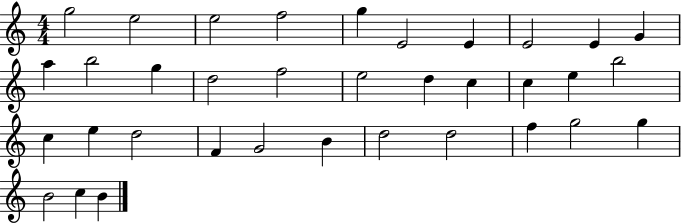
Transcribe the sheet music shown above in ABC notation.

X:1
T:
M:4/4
L:1/8
K:C
g4 e4 | e4 f4 | g2 E4 E2 | E4 E2 G2 |
a2 b4 g2 | d4 f4 | e4 d2 c2 | c2 e2 b4 |
c2 e2 d4 | F2 G4 B2 | d4 d4 | f2 g4 g2 |
B4 c2 B2 |]